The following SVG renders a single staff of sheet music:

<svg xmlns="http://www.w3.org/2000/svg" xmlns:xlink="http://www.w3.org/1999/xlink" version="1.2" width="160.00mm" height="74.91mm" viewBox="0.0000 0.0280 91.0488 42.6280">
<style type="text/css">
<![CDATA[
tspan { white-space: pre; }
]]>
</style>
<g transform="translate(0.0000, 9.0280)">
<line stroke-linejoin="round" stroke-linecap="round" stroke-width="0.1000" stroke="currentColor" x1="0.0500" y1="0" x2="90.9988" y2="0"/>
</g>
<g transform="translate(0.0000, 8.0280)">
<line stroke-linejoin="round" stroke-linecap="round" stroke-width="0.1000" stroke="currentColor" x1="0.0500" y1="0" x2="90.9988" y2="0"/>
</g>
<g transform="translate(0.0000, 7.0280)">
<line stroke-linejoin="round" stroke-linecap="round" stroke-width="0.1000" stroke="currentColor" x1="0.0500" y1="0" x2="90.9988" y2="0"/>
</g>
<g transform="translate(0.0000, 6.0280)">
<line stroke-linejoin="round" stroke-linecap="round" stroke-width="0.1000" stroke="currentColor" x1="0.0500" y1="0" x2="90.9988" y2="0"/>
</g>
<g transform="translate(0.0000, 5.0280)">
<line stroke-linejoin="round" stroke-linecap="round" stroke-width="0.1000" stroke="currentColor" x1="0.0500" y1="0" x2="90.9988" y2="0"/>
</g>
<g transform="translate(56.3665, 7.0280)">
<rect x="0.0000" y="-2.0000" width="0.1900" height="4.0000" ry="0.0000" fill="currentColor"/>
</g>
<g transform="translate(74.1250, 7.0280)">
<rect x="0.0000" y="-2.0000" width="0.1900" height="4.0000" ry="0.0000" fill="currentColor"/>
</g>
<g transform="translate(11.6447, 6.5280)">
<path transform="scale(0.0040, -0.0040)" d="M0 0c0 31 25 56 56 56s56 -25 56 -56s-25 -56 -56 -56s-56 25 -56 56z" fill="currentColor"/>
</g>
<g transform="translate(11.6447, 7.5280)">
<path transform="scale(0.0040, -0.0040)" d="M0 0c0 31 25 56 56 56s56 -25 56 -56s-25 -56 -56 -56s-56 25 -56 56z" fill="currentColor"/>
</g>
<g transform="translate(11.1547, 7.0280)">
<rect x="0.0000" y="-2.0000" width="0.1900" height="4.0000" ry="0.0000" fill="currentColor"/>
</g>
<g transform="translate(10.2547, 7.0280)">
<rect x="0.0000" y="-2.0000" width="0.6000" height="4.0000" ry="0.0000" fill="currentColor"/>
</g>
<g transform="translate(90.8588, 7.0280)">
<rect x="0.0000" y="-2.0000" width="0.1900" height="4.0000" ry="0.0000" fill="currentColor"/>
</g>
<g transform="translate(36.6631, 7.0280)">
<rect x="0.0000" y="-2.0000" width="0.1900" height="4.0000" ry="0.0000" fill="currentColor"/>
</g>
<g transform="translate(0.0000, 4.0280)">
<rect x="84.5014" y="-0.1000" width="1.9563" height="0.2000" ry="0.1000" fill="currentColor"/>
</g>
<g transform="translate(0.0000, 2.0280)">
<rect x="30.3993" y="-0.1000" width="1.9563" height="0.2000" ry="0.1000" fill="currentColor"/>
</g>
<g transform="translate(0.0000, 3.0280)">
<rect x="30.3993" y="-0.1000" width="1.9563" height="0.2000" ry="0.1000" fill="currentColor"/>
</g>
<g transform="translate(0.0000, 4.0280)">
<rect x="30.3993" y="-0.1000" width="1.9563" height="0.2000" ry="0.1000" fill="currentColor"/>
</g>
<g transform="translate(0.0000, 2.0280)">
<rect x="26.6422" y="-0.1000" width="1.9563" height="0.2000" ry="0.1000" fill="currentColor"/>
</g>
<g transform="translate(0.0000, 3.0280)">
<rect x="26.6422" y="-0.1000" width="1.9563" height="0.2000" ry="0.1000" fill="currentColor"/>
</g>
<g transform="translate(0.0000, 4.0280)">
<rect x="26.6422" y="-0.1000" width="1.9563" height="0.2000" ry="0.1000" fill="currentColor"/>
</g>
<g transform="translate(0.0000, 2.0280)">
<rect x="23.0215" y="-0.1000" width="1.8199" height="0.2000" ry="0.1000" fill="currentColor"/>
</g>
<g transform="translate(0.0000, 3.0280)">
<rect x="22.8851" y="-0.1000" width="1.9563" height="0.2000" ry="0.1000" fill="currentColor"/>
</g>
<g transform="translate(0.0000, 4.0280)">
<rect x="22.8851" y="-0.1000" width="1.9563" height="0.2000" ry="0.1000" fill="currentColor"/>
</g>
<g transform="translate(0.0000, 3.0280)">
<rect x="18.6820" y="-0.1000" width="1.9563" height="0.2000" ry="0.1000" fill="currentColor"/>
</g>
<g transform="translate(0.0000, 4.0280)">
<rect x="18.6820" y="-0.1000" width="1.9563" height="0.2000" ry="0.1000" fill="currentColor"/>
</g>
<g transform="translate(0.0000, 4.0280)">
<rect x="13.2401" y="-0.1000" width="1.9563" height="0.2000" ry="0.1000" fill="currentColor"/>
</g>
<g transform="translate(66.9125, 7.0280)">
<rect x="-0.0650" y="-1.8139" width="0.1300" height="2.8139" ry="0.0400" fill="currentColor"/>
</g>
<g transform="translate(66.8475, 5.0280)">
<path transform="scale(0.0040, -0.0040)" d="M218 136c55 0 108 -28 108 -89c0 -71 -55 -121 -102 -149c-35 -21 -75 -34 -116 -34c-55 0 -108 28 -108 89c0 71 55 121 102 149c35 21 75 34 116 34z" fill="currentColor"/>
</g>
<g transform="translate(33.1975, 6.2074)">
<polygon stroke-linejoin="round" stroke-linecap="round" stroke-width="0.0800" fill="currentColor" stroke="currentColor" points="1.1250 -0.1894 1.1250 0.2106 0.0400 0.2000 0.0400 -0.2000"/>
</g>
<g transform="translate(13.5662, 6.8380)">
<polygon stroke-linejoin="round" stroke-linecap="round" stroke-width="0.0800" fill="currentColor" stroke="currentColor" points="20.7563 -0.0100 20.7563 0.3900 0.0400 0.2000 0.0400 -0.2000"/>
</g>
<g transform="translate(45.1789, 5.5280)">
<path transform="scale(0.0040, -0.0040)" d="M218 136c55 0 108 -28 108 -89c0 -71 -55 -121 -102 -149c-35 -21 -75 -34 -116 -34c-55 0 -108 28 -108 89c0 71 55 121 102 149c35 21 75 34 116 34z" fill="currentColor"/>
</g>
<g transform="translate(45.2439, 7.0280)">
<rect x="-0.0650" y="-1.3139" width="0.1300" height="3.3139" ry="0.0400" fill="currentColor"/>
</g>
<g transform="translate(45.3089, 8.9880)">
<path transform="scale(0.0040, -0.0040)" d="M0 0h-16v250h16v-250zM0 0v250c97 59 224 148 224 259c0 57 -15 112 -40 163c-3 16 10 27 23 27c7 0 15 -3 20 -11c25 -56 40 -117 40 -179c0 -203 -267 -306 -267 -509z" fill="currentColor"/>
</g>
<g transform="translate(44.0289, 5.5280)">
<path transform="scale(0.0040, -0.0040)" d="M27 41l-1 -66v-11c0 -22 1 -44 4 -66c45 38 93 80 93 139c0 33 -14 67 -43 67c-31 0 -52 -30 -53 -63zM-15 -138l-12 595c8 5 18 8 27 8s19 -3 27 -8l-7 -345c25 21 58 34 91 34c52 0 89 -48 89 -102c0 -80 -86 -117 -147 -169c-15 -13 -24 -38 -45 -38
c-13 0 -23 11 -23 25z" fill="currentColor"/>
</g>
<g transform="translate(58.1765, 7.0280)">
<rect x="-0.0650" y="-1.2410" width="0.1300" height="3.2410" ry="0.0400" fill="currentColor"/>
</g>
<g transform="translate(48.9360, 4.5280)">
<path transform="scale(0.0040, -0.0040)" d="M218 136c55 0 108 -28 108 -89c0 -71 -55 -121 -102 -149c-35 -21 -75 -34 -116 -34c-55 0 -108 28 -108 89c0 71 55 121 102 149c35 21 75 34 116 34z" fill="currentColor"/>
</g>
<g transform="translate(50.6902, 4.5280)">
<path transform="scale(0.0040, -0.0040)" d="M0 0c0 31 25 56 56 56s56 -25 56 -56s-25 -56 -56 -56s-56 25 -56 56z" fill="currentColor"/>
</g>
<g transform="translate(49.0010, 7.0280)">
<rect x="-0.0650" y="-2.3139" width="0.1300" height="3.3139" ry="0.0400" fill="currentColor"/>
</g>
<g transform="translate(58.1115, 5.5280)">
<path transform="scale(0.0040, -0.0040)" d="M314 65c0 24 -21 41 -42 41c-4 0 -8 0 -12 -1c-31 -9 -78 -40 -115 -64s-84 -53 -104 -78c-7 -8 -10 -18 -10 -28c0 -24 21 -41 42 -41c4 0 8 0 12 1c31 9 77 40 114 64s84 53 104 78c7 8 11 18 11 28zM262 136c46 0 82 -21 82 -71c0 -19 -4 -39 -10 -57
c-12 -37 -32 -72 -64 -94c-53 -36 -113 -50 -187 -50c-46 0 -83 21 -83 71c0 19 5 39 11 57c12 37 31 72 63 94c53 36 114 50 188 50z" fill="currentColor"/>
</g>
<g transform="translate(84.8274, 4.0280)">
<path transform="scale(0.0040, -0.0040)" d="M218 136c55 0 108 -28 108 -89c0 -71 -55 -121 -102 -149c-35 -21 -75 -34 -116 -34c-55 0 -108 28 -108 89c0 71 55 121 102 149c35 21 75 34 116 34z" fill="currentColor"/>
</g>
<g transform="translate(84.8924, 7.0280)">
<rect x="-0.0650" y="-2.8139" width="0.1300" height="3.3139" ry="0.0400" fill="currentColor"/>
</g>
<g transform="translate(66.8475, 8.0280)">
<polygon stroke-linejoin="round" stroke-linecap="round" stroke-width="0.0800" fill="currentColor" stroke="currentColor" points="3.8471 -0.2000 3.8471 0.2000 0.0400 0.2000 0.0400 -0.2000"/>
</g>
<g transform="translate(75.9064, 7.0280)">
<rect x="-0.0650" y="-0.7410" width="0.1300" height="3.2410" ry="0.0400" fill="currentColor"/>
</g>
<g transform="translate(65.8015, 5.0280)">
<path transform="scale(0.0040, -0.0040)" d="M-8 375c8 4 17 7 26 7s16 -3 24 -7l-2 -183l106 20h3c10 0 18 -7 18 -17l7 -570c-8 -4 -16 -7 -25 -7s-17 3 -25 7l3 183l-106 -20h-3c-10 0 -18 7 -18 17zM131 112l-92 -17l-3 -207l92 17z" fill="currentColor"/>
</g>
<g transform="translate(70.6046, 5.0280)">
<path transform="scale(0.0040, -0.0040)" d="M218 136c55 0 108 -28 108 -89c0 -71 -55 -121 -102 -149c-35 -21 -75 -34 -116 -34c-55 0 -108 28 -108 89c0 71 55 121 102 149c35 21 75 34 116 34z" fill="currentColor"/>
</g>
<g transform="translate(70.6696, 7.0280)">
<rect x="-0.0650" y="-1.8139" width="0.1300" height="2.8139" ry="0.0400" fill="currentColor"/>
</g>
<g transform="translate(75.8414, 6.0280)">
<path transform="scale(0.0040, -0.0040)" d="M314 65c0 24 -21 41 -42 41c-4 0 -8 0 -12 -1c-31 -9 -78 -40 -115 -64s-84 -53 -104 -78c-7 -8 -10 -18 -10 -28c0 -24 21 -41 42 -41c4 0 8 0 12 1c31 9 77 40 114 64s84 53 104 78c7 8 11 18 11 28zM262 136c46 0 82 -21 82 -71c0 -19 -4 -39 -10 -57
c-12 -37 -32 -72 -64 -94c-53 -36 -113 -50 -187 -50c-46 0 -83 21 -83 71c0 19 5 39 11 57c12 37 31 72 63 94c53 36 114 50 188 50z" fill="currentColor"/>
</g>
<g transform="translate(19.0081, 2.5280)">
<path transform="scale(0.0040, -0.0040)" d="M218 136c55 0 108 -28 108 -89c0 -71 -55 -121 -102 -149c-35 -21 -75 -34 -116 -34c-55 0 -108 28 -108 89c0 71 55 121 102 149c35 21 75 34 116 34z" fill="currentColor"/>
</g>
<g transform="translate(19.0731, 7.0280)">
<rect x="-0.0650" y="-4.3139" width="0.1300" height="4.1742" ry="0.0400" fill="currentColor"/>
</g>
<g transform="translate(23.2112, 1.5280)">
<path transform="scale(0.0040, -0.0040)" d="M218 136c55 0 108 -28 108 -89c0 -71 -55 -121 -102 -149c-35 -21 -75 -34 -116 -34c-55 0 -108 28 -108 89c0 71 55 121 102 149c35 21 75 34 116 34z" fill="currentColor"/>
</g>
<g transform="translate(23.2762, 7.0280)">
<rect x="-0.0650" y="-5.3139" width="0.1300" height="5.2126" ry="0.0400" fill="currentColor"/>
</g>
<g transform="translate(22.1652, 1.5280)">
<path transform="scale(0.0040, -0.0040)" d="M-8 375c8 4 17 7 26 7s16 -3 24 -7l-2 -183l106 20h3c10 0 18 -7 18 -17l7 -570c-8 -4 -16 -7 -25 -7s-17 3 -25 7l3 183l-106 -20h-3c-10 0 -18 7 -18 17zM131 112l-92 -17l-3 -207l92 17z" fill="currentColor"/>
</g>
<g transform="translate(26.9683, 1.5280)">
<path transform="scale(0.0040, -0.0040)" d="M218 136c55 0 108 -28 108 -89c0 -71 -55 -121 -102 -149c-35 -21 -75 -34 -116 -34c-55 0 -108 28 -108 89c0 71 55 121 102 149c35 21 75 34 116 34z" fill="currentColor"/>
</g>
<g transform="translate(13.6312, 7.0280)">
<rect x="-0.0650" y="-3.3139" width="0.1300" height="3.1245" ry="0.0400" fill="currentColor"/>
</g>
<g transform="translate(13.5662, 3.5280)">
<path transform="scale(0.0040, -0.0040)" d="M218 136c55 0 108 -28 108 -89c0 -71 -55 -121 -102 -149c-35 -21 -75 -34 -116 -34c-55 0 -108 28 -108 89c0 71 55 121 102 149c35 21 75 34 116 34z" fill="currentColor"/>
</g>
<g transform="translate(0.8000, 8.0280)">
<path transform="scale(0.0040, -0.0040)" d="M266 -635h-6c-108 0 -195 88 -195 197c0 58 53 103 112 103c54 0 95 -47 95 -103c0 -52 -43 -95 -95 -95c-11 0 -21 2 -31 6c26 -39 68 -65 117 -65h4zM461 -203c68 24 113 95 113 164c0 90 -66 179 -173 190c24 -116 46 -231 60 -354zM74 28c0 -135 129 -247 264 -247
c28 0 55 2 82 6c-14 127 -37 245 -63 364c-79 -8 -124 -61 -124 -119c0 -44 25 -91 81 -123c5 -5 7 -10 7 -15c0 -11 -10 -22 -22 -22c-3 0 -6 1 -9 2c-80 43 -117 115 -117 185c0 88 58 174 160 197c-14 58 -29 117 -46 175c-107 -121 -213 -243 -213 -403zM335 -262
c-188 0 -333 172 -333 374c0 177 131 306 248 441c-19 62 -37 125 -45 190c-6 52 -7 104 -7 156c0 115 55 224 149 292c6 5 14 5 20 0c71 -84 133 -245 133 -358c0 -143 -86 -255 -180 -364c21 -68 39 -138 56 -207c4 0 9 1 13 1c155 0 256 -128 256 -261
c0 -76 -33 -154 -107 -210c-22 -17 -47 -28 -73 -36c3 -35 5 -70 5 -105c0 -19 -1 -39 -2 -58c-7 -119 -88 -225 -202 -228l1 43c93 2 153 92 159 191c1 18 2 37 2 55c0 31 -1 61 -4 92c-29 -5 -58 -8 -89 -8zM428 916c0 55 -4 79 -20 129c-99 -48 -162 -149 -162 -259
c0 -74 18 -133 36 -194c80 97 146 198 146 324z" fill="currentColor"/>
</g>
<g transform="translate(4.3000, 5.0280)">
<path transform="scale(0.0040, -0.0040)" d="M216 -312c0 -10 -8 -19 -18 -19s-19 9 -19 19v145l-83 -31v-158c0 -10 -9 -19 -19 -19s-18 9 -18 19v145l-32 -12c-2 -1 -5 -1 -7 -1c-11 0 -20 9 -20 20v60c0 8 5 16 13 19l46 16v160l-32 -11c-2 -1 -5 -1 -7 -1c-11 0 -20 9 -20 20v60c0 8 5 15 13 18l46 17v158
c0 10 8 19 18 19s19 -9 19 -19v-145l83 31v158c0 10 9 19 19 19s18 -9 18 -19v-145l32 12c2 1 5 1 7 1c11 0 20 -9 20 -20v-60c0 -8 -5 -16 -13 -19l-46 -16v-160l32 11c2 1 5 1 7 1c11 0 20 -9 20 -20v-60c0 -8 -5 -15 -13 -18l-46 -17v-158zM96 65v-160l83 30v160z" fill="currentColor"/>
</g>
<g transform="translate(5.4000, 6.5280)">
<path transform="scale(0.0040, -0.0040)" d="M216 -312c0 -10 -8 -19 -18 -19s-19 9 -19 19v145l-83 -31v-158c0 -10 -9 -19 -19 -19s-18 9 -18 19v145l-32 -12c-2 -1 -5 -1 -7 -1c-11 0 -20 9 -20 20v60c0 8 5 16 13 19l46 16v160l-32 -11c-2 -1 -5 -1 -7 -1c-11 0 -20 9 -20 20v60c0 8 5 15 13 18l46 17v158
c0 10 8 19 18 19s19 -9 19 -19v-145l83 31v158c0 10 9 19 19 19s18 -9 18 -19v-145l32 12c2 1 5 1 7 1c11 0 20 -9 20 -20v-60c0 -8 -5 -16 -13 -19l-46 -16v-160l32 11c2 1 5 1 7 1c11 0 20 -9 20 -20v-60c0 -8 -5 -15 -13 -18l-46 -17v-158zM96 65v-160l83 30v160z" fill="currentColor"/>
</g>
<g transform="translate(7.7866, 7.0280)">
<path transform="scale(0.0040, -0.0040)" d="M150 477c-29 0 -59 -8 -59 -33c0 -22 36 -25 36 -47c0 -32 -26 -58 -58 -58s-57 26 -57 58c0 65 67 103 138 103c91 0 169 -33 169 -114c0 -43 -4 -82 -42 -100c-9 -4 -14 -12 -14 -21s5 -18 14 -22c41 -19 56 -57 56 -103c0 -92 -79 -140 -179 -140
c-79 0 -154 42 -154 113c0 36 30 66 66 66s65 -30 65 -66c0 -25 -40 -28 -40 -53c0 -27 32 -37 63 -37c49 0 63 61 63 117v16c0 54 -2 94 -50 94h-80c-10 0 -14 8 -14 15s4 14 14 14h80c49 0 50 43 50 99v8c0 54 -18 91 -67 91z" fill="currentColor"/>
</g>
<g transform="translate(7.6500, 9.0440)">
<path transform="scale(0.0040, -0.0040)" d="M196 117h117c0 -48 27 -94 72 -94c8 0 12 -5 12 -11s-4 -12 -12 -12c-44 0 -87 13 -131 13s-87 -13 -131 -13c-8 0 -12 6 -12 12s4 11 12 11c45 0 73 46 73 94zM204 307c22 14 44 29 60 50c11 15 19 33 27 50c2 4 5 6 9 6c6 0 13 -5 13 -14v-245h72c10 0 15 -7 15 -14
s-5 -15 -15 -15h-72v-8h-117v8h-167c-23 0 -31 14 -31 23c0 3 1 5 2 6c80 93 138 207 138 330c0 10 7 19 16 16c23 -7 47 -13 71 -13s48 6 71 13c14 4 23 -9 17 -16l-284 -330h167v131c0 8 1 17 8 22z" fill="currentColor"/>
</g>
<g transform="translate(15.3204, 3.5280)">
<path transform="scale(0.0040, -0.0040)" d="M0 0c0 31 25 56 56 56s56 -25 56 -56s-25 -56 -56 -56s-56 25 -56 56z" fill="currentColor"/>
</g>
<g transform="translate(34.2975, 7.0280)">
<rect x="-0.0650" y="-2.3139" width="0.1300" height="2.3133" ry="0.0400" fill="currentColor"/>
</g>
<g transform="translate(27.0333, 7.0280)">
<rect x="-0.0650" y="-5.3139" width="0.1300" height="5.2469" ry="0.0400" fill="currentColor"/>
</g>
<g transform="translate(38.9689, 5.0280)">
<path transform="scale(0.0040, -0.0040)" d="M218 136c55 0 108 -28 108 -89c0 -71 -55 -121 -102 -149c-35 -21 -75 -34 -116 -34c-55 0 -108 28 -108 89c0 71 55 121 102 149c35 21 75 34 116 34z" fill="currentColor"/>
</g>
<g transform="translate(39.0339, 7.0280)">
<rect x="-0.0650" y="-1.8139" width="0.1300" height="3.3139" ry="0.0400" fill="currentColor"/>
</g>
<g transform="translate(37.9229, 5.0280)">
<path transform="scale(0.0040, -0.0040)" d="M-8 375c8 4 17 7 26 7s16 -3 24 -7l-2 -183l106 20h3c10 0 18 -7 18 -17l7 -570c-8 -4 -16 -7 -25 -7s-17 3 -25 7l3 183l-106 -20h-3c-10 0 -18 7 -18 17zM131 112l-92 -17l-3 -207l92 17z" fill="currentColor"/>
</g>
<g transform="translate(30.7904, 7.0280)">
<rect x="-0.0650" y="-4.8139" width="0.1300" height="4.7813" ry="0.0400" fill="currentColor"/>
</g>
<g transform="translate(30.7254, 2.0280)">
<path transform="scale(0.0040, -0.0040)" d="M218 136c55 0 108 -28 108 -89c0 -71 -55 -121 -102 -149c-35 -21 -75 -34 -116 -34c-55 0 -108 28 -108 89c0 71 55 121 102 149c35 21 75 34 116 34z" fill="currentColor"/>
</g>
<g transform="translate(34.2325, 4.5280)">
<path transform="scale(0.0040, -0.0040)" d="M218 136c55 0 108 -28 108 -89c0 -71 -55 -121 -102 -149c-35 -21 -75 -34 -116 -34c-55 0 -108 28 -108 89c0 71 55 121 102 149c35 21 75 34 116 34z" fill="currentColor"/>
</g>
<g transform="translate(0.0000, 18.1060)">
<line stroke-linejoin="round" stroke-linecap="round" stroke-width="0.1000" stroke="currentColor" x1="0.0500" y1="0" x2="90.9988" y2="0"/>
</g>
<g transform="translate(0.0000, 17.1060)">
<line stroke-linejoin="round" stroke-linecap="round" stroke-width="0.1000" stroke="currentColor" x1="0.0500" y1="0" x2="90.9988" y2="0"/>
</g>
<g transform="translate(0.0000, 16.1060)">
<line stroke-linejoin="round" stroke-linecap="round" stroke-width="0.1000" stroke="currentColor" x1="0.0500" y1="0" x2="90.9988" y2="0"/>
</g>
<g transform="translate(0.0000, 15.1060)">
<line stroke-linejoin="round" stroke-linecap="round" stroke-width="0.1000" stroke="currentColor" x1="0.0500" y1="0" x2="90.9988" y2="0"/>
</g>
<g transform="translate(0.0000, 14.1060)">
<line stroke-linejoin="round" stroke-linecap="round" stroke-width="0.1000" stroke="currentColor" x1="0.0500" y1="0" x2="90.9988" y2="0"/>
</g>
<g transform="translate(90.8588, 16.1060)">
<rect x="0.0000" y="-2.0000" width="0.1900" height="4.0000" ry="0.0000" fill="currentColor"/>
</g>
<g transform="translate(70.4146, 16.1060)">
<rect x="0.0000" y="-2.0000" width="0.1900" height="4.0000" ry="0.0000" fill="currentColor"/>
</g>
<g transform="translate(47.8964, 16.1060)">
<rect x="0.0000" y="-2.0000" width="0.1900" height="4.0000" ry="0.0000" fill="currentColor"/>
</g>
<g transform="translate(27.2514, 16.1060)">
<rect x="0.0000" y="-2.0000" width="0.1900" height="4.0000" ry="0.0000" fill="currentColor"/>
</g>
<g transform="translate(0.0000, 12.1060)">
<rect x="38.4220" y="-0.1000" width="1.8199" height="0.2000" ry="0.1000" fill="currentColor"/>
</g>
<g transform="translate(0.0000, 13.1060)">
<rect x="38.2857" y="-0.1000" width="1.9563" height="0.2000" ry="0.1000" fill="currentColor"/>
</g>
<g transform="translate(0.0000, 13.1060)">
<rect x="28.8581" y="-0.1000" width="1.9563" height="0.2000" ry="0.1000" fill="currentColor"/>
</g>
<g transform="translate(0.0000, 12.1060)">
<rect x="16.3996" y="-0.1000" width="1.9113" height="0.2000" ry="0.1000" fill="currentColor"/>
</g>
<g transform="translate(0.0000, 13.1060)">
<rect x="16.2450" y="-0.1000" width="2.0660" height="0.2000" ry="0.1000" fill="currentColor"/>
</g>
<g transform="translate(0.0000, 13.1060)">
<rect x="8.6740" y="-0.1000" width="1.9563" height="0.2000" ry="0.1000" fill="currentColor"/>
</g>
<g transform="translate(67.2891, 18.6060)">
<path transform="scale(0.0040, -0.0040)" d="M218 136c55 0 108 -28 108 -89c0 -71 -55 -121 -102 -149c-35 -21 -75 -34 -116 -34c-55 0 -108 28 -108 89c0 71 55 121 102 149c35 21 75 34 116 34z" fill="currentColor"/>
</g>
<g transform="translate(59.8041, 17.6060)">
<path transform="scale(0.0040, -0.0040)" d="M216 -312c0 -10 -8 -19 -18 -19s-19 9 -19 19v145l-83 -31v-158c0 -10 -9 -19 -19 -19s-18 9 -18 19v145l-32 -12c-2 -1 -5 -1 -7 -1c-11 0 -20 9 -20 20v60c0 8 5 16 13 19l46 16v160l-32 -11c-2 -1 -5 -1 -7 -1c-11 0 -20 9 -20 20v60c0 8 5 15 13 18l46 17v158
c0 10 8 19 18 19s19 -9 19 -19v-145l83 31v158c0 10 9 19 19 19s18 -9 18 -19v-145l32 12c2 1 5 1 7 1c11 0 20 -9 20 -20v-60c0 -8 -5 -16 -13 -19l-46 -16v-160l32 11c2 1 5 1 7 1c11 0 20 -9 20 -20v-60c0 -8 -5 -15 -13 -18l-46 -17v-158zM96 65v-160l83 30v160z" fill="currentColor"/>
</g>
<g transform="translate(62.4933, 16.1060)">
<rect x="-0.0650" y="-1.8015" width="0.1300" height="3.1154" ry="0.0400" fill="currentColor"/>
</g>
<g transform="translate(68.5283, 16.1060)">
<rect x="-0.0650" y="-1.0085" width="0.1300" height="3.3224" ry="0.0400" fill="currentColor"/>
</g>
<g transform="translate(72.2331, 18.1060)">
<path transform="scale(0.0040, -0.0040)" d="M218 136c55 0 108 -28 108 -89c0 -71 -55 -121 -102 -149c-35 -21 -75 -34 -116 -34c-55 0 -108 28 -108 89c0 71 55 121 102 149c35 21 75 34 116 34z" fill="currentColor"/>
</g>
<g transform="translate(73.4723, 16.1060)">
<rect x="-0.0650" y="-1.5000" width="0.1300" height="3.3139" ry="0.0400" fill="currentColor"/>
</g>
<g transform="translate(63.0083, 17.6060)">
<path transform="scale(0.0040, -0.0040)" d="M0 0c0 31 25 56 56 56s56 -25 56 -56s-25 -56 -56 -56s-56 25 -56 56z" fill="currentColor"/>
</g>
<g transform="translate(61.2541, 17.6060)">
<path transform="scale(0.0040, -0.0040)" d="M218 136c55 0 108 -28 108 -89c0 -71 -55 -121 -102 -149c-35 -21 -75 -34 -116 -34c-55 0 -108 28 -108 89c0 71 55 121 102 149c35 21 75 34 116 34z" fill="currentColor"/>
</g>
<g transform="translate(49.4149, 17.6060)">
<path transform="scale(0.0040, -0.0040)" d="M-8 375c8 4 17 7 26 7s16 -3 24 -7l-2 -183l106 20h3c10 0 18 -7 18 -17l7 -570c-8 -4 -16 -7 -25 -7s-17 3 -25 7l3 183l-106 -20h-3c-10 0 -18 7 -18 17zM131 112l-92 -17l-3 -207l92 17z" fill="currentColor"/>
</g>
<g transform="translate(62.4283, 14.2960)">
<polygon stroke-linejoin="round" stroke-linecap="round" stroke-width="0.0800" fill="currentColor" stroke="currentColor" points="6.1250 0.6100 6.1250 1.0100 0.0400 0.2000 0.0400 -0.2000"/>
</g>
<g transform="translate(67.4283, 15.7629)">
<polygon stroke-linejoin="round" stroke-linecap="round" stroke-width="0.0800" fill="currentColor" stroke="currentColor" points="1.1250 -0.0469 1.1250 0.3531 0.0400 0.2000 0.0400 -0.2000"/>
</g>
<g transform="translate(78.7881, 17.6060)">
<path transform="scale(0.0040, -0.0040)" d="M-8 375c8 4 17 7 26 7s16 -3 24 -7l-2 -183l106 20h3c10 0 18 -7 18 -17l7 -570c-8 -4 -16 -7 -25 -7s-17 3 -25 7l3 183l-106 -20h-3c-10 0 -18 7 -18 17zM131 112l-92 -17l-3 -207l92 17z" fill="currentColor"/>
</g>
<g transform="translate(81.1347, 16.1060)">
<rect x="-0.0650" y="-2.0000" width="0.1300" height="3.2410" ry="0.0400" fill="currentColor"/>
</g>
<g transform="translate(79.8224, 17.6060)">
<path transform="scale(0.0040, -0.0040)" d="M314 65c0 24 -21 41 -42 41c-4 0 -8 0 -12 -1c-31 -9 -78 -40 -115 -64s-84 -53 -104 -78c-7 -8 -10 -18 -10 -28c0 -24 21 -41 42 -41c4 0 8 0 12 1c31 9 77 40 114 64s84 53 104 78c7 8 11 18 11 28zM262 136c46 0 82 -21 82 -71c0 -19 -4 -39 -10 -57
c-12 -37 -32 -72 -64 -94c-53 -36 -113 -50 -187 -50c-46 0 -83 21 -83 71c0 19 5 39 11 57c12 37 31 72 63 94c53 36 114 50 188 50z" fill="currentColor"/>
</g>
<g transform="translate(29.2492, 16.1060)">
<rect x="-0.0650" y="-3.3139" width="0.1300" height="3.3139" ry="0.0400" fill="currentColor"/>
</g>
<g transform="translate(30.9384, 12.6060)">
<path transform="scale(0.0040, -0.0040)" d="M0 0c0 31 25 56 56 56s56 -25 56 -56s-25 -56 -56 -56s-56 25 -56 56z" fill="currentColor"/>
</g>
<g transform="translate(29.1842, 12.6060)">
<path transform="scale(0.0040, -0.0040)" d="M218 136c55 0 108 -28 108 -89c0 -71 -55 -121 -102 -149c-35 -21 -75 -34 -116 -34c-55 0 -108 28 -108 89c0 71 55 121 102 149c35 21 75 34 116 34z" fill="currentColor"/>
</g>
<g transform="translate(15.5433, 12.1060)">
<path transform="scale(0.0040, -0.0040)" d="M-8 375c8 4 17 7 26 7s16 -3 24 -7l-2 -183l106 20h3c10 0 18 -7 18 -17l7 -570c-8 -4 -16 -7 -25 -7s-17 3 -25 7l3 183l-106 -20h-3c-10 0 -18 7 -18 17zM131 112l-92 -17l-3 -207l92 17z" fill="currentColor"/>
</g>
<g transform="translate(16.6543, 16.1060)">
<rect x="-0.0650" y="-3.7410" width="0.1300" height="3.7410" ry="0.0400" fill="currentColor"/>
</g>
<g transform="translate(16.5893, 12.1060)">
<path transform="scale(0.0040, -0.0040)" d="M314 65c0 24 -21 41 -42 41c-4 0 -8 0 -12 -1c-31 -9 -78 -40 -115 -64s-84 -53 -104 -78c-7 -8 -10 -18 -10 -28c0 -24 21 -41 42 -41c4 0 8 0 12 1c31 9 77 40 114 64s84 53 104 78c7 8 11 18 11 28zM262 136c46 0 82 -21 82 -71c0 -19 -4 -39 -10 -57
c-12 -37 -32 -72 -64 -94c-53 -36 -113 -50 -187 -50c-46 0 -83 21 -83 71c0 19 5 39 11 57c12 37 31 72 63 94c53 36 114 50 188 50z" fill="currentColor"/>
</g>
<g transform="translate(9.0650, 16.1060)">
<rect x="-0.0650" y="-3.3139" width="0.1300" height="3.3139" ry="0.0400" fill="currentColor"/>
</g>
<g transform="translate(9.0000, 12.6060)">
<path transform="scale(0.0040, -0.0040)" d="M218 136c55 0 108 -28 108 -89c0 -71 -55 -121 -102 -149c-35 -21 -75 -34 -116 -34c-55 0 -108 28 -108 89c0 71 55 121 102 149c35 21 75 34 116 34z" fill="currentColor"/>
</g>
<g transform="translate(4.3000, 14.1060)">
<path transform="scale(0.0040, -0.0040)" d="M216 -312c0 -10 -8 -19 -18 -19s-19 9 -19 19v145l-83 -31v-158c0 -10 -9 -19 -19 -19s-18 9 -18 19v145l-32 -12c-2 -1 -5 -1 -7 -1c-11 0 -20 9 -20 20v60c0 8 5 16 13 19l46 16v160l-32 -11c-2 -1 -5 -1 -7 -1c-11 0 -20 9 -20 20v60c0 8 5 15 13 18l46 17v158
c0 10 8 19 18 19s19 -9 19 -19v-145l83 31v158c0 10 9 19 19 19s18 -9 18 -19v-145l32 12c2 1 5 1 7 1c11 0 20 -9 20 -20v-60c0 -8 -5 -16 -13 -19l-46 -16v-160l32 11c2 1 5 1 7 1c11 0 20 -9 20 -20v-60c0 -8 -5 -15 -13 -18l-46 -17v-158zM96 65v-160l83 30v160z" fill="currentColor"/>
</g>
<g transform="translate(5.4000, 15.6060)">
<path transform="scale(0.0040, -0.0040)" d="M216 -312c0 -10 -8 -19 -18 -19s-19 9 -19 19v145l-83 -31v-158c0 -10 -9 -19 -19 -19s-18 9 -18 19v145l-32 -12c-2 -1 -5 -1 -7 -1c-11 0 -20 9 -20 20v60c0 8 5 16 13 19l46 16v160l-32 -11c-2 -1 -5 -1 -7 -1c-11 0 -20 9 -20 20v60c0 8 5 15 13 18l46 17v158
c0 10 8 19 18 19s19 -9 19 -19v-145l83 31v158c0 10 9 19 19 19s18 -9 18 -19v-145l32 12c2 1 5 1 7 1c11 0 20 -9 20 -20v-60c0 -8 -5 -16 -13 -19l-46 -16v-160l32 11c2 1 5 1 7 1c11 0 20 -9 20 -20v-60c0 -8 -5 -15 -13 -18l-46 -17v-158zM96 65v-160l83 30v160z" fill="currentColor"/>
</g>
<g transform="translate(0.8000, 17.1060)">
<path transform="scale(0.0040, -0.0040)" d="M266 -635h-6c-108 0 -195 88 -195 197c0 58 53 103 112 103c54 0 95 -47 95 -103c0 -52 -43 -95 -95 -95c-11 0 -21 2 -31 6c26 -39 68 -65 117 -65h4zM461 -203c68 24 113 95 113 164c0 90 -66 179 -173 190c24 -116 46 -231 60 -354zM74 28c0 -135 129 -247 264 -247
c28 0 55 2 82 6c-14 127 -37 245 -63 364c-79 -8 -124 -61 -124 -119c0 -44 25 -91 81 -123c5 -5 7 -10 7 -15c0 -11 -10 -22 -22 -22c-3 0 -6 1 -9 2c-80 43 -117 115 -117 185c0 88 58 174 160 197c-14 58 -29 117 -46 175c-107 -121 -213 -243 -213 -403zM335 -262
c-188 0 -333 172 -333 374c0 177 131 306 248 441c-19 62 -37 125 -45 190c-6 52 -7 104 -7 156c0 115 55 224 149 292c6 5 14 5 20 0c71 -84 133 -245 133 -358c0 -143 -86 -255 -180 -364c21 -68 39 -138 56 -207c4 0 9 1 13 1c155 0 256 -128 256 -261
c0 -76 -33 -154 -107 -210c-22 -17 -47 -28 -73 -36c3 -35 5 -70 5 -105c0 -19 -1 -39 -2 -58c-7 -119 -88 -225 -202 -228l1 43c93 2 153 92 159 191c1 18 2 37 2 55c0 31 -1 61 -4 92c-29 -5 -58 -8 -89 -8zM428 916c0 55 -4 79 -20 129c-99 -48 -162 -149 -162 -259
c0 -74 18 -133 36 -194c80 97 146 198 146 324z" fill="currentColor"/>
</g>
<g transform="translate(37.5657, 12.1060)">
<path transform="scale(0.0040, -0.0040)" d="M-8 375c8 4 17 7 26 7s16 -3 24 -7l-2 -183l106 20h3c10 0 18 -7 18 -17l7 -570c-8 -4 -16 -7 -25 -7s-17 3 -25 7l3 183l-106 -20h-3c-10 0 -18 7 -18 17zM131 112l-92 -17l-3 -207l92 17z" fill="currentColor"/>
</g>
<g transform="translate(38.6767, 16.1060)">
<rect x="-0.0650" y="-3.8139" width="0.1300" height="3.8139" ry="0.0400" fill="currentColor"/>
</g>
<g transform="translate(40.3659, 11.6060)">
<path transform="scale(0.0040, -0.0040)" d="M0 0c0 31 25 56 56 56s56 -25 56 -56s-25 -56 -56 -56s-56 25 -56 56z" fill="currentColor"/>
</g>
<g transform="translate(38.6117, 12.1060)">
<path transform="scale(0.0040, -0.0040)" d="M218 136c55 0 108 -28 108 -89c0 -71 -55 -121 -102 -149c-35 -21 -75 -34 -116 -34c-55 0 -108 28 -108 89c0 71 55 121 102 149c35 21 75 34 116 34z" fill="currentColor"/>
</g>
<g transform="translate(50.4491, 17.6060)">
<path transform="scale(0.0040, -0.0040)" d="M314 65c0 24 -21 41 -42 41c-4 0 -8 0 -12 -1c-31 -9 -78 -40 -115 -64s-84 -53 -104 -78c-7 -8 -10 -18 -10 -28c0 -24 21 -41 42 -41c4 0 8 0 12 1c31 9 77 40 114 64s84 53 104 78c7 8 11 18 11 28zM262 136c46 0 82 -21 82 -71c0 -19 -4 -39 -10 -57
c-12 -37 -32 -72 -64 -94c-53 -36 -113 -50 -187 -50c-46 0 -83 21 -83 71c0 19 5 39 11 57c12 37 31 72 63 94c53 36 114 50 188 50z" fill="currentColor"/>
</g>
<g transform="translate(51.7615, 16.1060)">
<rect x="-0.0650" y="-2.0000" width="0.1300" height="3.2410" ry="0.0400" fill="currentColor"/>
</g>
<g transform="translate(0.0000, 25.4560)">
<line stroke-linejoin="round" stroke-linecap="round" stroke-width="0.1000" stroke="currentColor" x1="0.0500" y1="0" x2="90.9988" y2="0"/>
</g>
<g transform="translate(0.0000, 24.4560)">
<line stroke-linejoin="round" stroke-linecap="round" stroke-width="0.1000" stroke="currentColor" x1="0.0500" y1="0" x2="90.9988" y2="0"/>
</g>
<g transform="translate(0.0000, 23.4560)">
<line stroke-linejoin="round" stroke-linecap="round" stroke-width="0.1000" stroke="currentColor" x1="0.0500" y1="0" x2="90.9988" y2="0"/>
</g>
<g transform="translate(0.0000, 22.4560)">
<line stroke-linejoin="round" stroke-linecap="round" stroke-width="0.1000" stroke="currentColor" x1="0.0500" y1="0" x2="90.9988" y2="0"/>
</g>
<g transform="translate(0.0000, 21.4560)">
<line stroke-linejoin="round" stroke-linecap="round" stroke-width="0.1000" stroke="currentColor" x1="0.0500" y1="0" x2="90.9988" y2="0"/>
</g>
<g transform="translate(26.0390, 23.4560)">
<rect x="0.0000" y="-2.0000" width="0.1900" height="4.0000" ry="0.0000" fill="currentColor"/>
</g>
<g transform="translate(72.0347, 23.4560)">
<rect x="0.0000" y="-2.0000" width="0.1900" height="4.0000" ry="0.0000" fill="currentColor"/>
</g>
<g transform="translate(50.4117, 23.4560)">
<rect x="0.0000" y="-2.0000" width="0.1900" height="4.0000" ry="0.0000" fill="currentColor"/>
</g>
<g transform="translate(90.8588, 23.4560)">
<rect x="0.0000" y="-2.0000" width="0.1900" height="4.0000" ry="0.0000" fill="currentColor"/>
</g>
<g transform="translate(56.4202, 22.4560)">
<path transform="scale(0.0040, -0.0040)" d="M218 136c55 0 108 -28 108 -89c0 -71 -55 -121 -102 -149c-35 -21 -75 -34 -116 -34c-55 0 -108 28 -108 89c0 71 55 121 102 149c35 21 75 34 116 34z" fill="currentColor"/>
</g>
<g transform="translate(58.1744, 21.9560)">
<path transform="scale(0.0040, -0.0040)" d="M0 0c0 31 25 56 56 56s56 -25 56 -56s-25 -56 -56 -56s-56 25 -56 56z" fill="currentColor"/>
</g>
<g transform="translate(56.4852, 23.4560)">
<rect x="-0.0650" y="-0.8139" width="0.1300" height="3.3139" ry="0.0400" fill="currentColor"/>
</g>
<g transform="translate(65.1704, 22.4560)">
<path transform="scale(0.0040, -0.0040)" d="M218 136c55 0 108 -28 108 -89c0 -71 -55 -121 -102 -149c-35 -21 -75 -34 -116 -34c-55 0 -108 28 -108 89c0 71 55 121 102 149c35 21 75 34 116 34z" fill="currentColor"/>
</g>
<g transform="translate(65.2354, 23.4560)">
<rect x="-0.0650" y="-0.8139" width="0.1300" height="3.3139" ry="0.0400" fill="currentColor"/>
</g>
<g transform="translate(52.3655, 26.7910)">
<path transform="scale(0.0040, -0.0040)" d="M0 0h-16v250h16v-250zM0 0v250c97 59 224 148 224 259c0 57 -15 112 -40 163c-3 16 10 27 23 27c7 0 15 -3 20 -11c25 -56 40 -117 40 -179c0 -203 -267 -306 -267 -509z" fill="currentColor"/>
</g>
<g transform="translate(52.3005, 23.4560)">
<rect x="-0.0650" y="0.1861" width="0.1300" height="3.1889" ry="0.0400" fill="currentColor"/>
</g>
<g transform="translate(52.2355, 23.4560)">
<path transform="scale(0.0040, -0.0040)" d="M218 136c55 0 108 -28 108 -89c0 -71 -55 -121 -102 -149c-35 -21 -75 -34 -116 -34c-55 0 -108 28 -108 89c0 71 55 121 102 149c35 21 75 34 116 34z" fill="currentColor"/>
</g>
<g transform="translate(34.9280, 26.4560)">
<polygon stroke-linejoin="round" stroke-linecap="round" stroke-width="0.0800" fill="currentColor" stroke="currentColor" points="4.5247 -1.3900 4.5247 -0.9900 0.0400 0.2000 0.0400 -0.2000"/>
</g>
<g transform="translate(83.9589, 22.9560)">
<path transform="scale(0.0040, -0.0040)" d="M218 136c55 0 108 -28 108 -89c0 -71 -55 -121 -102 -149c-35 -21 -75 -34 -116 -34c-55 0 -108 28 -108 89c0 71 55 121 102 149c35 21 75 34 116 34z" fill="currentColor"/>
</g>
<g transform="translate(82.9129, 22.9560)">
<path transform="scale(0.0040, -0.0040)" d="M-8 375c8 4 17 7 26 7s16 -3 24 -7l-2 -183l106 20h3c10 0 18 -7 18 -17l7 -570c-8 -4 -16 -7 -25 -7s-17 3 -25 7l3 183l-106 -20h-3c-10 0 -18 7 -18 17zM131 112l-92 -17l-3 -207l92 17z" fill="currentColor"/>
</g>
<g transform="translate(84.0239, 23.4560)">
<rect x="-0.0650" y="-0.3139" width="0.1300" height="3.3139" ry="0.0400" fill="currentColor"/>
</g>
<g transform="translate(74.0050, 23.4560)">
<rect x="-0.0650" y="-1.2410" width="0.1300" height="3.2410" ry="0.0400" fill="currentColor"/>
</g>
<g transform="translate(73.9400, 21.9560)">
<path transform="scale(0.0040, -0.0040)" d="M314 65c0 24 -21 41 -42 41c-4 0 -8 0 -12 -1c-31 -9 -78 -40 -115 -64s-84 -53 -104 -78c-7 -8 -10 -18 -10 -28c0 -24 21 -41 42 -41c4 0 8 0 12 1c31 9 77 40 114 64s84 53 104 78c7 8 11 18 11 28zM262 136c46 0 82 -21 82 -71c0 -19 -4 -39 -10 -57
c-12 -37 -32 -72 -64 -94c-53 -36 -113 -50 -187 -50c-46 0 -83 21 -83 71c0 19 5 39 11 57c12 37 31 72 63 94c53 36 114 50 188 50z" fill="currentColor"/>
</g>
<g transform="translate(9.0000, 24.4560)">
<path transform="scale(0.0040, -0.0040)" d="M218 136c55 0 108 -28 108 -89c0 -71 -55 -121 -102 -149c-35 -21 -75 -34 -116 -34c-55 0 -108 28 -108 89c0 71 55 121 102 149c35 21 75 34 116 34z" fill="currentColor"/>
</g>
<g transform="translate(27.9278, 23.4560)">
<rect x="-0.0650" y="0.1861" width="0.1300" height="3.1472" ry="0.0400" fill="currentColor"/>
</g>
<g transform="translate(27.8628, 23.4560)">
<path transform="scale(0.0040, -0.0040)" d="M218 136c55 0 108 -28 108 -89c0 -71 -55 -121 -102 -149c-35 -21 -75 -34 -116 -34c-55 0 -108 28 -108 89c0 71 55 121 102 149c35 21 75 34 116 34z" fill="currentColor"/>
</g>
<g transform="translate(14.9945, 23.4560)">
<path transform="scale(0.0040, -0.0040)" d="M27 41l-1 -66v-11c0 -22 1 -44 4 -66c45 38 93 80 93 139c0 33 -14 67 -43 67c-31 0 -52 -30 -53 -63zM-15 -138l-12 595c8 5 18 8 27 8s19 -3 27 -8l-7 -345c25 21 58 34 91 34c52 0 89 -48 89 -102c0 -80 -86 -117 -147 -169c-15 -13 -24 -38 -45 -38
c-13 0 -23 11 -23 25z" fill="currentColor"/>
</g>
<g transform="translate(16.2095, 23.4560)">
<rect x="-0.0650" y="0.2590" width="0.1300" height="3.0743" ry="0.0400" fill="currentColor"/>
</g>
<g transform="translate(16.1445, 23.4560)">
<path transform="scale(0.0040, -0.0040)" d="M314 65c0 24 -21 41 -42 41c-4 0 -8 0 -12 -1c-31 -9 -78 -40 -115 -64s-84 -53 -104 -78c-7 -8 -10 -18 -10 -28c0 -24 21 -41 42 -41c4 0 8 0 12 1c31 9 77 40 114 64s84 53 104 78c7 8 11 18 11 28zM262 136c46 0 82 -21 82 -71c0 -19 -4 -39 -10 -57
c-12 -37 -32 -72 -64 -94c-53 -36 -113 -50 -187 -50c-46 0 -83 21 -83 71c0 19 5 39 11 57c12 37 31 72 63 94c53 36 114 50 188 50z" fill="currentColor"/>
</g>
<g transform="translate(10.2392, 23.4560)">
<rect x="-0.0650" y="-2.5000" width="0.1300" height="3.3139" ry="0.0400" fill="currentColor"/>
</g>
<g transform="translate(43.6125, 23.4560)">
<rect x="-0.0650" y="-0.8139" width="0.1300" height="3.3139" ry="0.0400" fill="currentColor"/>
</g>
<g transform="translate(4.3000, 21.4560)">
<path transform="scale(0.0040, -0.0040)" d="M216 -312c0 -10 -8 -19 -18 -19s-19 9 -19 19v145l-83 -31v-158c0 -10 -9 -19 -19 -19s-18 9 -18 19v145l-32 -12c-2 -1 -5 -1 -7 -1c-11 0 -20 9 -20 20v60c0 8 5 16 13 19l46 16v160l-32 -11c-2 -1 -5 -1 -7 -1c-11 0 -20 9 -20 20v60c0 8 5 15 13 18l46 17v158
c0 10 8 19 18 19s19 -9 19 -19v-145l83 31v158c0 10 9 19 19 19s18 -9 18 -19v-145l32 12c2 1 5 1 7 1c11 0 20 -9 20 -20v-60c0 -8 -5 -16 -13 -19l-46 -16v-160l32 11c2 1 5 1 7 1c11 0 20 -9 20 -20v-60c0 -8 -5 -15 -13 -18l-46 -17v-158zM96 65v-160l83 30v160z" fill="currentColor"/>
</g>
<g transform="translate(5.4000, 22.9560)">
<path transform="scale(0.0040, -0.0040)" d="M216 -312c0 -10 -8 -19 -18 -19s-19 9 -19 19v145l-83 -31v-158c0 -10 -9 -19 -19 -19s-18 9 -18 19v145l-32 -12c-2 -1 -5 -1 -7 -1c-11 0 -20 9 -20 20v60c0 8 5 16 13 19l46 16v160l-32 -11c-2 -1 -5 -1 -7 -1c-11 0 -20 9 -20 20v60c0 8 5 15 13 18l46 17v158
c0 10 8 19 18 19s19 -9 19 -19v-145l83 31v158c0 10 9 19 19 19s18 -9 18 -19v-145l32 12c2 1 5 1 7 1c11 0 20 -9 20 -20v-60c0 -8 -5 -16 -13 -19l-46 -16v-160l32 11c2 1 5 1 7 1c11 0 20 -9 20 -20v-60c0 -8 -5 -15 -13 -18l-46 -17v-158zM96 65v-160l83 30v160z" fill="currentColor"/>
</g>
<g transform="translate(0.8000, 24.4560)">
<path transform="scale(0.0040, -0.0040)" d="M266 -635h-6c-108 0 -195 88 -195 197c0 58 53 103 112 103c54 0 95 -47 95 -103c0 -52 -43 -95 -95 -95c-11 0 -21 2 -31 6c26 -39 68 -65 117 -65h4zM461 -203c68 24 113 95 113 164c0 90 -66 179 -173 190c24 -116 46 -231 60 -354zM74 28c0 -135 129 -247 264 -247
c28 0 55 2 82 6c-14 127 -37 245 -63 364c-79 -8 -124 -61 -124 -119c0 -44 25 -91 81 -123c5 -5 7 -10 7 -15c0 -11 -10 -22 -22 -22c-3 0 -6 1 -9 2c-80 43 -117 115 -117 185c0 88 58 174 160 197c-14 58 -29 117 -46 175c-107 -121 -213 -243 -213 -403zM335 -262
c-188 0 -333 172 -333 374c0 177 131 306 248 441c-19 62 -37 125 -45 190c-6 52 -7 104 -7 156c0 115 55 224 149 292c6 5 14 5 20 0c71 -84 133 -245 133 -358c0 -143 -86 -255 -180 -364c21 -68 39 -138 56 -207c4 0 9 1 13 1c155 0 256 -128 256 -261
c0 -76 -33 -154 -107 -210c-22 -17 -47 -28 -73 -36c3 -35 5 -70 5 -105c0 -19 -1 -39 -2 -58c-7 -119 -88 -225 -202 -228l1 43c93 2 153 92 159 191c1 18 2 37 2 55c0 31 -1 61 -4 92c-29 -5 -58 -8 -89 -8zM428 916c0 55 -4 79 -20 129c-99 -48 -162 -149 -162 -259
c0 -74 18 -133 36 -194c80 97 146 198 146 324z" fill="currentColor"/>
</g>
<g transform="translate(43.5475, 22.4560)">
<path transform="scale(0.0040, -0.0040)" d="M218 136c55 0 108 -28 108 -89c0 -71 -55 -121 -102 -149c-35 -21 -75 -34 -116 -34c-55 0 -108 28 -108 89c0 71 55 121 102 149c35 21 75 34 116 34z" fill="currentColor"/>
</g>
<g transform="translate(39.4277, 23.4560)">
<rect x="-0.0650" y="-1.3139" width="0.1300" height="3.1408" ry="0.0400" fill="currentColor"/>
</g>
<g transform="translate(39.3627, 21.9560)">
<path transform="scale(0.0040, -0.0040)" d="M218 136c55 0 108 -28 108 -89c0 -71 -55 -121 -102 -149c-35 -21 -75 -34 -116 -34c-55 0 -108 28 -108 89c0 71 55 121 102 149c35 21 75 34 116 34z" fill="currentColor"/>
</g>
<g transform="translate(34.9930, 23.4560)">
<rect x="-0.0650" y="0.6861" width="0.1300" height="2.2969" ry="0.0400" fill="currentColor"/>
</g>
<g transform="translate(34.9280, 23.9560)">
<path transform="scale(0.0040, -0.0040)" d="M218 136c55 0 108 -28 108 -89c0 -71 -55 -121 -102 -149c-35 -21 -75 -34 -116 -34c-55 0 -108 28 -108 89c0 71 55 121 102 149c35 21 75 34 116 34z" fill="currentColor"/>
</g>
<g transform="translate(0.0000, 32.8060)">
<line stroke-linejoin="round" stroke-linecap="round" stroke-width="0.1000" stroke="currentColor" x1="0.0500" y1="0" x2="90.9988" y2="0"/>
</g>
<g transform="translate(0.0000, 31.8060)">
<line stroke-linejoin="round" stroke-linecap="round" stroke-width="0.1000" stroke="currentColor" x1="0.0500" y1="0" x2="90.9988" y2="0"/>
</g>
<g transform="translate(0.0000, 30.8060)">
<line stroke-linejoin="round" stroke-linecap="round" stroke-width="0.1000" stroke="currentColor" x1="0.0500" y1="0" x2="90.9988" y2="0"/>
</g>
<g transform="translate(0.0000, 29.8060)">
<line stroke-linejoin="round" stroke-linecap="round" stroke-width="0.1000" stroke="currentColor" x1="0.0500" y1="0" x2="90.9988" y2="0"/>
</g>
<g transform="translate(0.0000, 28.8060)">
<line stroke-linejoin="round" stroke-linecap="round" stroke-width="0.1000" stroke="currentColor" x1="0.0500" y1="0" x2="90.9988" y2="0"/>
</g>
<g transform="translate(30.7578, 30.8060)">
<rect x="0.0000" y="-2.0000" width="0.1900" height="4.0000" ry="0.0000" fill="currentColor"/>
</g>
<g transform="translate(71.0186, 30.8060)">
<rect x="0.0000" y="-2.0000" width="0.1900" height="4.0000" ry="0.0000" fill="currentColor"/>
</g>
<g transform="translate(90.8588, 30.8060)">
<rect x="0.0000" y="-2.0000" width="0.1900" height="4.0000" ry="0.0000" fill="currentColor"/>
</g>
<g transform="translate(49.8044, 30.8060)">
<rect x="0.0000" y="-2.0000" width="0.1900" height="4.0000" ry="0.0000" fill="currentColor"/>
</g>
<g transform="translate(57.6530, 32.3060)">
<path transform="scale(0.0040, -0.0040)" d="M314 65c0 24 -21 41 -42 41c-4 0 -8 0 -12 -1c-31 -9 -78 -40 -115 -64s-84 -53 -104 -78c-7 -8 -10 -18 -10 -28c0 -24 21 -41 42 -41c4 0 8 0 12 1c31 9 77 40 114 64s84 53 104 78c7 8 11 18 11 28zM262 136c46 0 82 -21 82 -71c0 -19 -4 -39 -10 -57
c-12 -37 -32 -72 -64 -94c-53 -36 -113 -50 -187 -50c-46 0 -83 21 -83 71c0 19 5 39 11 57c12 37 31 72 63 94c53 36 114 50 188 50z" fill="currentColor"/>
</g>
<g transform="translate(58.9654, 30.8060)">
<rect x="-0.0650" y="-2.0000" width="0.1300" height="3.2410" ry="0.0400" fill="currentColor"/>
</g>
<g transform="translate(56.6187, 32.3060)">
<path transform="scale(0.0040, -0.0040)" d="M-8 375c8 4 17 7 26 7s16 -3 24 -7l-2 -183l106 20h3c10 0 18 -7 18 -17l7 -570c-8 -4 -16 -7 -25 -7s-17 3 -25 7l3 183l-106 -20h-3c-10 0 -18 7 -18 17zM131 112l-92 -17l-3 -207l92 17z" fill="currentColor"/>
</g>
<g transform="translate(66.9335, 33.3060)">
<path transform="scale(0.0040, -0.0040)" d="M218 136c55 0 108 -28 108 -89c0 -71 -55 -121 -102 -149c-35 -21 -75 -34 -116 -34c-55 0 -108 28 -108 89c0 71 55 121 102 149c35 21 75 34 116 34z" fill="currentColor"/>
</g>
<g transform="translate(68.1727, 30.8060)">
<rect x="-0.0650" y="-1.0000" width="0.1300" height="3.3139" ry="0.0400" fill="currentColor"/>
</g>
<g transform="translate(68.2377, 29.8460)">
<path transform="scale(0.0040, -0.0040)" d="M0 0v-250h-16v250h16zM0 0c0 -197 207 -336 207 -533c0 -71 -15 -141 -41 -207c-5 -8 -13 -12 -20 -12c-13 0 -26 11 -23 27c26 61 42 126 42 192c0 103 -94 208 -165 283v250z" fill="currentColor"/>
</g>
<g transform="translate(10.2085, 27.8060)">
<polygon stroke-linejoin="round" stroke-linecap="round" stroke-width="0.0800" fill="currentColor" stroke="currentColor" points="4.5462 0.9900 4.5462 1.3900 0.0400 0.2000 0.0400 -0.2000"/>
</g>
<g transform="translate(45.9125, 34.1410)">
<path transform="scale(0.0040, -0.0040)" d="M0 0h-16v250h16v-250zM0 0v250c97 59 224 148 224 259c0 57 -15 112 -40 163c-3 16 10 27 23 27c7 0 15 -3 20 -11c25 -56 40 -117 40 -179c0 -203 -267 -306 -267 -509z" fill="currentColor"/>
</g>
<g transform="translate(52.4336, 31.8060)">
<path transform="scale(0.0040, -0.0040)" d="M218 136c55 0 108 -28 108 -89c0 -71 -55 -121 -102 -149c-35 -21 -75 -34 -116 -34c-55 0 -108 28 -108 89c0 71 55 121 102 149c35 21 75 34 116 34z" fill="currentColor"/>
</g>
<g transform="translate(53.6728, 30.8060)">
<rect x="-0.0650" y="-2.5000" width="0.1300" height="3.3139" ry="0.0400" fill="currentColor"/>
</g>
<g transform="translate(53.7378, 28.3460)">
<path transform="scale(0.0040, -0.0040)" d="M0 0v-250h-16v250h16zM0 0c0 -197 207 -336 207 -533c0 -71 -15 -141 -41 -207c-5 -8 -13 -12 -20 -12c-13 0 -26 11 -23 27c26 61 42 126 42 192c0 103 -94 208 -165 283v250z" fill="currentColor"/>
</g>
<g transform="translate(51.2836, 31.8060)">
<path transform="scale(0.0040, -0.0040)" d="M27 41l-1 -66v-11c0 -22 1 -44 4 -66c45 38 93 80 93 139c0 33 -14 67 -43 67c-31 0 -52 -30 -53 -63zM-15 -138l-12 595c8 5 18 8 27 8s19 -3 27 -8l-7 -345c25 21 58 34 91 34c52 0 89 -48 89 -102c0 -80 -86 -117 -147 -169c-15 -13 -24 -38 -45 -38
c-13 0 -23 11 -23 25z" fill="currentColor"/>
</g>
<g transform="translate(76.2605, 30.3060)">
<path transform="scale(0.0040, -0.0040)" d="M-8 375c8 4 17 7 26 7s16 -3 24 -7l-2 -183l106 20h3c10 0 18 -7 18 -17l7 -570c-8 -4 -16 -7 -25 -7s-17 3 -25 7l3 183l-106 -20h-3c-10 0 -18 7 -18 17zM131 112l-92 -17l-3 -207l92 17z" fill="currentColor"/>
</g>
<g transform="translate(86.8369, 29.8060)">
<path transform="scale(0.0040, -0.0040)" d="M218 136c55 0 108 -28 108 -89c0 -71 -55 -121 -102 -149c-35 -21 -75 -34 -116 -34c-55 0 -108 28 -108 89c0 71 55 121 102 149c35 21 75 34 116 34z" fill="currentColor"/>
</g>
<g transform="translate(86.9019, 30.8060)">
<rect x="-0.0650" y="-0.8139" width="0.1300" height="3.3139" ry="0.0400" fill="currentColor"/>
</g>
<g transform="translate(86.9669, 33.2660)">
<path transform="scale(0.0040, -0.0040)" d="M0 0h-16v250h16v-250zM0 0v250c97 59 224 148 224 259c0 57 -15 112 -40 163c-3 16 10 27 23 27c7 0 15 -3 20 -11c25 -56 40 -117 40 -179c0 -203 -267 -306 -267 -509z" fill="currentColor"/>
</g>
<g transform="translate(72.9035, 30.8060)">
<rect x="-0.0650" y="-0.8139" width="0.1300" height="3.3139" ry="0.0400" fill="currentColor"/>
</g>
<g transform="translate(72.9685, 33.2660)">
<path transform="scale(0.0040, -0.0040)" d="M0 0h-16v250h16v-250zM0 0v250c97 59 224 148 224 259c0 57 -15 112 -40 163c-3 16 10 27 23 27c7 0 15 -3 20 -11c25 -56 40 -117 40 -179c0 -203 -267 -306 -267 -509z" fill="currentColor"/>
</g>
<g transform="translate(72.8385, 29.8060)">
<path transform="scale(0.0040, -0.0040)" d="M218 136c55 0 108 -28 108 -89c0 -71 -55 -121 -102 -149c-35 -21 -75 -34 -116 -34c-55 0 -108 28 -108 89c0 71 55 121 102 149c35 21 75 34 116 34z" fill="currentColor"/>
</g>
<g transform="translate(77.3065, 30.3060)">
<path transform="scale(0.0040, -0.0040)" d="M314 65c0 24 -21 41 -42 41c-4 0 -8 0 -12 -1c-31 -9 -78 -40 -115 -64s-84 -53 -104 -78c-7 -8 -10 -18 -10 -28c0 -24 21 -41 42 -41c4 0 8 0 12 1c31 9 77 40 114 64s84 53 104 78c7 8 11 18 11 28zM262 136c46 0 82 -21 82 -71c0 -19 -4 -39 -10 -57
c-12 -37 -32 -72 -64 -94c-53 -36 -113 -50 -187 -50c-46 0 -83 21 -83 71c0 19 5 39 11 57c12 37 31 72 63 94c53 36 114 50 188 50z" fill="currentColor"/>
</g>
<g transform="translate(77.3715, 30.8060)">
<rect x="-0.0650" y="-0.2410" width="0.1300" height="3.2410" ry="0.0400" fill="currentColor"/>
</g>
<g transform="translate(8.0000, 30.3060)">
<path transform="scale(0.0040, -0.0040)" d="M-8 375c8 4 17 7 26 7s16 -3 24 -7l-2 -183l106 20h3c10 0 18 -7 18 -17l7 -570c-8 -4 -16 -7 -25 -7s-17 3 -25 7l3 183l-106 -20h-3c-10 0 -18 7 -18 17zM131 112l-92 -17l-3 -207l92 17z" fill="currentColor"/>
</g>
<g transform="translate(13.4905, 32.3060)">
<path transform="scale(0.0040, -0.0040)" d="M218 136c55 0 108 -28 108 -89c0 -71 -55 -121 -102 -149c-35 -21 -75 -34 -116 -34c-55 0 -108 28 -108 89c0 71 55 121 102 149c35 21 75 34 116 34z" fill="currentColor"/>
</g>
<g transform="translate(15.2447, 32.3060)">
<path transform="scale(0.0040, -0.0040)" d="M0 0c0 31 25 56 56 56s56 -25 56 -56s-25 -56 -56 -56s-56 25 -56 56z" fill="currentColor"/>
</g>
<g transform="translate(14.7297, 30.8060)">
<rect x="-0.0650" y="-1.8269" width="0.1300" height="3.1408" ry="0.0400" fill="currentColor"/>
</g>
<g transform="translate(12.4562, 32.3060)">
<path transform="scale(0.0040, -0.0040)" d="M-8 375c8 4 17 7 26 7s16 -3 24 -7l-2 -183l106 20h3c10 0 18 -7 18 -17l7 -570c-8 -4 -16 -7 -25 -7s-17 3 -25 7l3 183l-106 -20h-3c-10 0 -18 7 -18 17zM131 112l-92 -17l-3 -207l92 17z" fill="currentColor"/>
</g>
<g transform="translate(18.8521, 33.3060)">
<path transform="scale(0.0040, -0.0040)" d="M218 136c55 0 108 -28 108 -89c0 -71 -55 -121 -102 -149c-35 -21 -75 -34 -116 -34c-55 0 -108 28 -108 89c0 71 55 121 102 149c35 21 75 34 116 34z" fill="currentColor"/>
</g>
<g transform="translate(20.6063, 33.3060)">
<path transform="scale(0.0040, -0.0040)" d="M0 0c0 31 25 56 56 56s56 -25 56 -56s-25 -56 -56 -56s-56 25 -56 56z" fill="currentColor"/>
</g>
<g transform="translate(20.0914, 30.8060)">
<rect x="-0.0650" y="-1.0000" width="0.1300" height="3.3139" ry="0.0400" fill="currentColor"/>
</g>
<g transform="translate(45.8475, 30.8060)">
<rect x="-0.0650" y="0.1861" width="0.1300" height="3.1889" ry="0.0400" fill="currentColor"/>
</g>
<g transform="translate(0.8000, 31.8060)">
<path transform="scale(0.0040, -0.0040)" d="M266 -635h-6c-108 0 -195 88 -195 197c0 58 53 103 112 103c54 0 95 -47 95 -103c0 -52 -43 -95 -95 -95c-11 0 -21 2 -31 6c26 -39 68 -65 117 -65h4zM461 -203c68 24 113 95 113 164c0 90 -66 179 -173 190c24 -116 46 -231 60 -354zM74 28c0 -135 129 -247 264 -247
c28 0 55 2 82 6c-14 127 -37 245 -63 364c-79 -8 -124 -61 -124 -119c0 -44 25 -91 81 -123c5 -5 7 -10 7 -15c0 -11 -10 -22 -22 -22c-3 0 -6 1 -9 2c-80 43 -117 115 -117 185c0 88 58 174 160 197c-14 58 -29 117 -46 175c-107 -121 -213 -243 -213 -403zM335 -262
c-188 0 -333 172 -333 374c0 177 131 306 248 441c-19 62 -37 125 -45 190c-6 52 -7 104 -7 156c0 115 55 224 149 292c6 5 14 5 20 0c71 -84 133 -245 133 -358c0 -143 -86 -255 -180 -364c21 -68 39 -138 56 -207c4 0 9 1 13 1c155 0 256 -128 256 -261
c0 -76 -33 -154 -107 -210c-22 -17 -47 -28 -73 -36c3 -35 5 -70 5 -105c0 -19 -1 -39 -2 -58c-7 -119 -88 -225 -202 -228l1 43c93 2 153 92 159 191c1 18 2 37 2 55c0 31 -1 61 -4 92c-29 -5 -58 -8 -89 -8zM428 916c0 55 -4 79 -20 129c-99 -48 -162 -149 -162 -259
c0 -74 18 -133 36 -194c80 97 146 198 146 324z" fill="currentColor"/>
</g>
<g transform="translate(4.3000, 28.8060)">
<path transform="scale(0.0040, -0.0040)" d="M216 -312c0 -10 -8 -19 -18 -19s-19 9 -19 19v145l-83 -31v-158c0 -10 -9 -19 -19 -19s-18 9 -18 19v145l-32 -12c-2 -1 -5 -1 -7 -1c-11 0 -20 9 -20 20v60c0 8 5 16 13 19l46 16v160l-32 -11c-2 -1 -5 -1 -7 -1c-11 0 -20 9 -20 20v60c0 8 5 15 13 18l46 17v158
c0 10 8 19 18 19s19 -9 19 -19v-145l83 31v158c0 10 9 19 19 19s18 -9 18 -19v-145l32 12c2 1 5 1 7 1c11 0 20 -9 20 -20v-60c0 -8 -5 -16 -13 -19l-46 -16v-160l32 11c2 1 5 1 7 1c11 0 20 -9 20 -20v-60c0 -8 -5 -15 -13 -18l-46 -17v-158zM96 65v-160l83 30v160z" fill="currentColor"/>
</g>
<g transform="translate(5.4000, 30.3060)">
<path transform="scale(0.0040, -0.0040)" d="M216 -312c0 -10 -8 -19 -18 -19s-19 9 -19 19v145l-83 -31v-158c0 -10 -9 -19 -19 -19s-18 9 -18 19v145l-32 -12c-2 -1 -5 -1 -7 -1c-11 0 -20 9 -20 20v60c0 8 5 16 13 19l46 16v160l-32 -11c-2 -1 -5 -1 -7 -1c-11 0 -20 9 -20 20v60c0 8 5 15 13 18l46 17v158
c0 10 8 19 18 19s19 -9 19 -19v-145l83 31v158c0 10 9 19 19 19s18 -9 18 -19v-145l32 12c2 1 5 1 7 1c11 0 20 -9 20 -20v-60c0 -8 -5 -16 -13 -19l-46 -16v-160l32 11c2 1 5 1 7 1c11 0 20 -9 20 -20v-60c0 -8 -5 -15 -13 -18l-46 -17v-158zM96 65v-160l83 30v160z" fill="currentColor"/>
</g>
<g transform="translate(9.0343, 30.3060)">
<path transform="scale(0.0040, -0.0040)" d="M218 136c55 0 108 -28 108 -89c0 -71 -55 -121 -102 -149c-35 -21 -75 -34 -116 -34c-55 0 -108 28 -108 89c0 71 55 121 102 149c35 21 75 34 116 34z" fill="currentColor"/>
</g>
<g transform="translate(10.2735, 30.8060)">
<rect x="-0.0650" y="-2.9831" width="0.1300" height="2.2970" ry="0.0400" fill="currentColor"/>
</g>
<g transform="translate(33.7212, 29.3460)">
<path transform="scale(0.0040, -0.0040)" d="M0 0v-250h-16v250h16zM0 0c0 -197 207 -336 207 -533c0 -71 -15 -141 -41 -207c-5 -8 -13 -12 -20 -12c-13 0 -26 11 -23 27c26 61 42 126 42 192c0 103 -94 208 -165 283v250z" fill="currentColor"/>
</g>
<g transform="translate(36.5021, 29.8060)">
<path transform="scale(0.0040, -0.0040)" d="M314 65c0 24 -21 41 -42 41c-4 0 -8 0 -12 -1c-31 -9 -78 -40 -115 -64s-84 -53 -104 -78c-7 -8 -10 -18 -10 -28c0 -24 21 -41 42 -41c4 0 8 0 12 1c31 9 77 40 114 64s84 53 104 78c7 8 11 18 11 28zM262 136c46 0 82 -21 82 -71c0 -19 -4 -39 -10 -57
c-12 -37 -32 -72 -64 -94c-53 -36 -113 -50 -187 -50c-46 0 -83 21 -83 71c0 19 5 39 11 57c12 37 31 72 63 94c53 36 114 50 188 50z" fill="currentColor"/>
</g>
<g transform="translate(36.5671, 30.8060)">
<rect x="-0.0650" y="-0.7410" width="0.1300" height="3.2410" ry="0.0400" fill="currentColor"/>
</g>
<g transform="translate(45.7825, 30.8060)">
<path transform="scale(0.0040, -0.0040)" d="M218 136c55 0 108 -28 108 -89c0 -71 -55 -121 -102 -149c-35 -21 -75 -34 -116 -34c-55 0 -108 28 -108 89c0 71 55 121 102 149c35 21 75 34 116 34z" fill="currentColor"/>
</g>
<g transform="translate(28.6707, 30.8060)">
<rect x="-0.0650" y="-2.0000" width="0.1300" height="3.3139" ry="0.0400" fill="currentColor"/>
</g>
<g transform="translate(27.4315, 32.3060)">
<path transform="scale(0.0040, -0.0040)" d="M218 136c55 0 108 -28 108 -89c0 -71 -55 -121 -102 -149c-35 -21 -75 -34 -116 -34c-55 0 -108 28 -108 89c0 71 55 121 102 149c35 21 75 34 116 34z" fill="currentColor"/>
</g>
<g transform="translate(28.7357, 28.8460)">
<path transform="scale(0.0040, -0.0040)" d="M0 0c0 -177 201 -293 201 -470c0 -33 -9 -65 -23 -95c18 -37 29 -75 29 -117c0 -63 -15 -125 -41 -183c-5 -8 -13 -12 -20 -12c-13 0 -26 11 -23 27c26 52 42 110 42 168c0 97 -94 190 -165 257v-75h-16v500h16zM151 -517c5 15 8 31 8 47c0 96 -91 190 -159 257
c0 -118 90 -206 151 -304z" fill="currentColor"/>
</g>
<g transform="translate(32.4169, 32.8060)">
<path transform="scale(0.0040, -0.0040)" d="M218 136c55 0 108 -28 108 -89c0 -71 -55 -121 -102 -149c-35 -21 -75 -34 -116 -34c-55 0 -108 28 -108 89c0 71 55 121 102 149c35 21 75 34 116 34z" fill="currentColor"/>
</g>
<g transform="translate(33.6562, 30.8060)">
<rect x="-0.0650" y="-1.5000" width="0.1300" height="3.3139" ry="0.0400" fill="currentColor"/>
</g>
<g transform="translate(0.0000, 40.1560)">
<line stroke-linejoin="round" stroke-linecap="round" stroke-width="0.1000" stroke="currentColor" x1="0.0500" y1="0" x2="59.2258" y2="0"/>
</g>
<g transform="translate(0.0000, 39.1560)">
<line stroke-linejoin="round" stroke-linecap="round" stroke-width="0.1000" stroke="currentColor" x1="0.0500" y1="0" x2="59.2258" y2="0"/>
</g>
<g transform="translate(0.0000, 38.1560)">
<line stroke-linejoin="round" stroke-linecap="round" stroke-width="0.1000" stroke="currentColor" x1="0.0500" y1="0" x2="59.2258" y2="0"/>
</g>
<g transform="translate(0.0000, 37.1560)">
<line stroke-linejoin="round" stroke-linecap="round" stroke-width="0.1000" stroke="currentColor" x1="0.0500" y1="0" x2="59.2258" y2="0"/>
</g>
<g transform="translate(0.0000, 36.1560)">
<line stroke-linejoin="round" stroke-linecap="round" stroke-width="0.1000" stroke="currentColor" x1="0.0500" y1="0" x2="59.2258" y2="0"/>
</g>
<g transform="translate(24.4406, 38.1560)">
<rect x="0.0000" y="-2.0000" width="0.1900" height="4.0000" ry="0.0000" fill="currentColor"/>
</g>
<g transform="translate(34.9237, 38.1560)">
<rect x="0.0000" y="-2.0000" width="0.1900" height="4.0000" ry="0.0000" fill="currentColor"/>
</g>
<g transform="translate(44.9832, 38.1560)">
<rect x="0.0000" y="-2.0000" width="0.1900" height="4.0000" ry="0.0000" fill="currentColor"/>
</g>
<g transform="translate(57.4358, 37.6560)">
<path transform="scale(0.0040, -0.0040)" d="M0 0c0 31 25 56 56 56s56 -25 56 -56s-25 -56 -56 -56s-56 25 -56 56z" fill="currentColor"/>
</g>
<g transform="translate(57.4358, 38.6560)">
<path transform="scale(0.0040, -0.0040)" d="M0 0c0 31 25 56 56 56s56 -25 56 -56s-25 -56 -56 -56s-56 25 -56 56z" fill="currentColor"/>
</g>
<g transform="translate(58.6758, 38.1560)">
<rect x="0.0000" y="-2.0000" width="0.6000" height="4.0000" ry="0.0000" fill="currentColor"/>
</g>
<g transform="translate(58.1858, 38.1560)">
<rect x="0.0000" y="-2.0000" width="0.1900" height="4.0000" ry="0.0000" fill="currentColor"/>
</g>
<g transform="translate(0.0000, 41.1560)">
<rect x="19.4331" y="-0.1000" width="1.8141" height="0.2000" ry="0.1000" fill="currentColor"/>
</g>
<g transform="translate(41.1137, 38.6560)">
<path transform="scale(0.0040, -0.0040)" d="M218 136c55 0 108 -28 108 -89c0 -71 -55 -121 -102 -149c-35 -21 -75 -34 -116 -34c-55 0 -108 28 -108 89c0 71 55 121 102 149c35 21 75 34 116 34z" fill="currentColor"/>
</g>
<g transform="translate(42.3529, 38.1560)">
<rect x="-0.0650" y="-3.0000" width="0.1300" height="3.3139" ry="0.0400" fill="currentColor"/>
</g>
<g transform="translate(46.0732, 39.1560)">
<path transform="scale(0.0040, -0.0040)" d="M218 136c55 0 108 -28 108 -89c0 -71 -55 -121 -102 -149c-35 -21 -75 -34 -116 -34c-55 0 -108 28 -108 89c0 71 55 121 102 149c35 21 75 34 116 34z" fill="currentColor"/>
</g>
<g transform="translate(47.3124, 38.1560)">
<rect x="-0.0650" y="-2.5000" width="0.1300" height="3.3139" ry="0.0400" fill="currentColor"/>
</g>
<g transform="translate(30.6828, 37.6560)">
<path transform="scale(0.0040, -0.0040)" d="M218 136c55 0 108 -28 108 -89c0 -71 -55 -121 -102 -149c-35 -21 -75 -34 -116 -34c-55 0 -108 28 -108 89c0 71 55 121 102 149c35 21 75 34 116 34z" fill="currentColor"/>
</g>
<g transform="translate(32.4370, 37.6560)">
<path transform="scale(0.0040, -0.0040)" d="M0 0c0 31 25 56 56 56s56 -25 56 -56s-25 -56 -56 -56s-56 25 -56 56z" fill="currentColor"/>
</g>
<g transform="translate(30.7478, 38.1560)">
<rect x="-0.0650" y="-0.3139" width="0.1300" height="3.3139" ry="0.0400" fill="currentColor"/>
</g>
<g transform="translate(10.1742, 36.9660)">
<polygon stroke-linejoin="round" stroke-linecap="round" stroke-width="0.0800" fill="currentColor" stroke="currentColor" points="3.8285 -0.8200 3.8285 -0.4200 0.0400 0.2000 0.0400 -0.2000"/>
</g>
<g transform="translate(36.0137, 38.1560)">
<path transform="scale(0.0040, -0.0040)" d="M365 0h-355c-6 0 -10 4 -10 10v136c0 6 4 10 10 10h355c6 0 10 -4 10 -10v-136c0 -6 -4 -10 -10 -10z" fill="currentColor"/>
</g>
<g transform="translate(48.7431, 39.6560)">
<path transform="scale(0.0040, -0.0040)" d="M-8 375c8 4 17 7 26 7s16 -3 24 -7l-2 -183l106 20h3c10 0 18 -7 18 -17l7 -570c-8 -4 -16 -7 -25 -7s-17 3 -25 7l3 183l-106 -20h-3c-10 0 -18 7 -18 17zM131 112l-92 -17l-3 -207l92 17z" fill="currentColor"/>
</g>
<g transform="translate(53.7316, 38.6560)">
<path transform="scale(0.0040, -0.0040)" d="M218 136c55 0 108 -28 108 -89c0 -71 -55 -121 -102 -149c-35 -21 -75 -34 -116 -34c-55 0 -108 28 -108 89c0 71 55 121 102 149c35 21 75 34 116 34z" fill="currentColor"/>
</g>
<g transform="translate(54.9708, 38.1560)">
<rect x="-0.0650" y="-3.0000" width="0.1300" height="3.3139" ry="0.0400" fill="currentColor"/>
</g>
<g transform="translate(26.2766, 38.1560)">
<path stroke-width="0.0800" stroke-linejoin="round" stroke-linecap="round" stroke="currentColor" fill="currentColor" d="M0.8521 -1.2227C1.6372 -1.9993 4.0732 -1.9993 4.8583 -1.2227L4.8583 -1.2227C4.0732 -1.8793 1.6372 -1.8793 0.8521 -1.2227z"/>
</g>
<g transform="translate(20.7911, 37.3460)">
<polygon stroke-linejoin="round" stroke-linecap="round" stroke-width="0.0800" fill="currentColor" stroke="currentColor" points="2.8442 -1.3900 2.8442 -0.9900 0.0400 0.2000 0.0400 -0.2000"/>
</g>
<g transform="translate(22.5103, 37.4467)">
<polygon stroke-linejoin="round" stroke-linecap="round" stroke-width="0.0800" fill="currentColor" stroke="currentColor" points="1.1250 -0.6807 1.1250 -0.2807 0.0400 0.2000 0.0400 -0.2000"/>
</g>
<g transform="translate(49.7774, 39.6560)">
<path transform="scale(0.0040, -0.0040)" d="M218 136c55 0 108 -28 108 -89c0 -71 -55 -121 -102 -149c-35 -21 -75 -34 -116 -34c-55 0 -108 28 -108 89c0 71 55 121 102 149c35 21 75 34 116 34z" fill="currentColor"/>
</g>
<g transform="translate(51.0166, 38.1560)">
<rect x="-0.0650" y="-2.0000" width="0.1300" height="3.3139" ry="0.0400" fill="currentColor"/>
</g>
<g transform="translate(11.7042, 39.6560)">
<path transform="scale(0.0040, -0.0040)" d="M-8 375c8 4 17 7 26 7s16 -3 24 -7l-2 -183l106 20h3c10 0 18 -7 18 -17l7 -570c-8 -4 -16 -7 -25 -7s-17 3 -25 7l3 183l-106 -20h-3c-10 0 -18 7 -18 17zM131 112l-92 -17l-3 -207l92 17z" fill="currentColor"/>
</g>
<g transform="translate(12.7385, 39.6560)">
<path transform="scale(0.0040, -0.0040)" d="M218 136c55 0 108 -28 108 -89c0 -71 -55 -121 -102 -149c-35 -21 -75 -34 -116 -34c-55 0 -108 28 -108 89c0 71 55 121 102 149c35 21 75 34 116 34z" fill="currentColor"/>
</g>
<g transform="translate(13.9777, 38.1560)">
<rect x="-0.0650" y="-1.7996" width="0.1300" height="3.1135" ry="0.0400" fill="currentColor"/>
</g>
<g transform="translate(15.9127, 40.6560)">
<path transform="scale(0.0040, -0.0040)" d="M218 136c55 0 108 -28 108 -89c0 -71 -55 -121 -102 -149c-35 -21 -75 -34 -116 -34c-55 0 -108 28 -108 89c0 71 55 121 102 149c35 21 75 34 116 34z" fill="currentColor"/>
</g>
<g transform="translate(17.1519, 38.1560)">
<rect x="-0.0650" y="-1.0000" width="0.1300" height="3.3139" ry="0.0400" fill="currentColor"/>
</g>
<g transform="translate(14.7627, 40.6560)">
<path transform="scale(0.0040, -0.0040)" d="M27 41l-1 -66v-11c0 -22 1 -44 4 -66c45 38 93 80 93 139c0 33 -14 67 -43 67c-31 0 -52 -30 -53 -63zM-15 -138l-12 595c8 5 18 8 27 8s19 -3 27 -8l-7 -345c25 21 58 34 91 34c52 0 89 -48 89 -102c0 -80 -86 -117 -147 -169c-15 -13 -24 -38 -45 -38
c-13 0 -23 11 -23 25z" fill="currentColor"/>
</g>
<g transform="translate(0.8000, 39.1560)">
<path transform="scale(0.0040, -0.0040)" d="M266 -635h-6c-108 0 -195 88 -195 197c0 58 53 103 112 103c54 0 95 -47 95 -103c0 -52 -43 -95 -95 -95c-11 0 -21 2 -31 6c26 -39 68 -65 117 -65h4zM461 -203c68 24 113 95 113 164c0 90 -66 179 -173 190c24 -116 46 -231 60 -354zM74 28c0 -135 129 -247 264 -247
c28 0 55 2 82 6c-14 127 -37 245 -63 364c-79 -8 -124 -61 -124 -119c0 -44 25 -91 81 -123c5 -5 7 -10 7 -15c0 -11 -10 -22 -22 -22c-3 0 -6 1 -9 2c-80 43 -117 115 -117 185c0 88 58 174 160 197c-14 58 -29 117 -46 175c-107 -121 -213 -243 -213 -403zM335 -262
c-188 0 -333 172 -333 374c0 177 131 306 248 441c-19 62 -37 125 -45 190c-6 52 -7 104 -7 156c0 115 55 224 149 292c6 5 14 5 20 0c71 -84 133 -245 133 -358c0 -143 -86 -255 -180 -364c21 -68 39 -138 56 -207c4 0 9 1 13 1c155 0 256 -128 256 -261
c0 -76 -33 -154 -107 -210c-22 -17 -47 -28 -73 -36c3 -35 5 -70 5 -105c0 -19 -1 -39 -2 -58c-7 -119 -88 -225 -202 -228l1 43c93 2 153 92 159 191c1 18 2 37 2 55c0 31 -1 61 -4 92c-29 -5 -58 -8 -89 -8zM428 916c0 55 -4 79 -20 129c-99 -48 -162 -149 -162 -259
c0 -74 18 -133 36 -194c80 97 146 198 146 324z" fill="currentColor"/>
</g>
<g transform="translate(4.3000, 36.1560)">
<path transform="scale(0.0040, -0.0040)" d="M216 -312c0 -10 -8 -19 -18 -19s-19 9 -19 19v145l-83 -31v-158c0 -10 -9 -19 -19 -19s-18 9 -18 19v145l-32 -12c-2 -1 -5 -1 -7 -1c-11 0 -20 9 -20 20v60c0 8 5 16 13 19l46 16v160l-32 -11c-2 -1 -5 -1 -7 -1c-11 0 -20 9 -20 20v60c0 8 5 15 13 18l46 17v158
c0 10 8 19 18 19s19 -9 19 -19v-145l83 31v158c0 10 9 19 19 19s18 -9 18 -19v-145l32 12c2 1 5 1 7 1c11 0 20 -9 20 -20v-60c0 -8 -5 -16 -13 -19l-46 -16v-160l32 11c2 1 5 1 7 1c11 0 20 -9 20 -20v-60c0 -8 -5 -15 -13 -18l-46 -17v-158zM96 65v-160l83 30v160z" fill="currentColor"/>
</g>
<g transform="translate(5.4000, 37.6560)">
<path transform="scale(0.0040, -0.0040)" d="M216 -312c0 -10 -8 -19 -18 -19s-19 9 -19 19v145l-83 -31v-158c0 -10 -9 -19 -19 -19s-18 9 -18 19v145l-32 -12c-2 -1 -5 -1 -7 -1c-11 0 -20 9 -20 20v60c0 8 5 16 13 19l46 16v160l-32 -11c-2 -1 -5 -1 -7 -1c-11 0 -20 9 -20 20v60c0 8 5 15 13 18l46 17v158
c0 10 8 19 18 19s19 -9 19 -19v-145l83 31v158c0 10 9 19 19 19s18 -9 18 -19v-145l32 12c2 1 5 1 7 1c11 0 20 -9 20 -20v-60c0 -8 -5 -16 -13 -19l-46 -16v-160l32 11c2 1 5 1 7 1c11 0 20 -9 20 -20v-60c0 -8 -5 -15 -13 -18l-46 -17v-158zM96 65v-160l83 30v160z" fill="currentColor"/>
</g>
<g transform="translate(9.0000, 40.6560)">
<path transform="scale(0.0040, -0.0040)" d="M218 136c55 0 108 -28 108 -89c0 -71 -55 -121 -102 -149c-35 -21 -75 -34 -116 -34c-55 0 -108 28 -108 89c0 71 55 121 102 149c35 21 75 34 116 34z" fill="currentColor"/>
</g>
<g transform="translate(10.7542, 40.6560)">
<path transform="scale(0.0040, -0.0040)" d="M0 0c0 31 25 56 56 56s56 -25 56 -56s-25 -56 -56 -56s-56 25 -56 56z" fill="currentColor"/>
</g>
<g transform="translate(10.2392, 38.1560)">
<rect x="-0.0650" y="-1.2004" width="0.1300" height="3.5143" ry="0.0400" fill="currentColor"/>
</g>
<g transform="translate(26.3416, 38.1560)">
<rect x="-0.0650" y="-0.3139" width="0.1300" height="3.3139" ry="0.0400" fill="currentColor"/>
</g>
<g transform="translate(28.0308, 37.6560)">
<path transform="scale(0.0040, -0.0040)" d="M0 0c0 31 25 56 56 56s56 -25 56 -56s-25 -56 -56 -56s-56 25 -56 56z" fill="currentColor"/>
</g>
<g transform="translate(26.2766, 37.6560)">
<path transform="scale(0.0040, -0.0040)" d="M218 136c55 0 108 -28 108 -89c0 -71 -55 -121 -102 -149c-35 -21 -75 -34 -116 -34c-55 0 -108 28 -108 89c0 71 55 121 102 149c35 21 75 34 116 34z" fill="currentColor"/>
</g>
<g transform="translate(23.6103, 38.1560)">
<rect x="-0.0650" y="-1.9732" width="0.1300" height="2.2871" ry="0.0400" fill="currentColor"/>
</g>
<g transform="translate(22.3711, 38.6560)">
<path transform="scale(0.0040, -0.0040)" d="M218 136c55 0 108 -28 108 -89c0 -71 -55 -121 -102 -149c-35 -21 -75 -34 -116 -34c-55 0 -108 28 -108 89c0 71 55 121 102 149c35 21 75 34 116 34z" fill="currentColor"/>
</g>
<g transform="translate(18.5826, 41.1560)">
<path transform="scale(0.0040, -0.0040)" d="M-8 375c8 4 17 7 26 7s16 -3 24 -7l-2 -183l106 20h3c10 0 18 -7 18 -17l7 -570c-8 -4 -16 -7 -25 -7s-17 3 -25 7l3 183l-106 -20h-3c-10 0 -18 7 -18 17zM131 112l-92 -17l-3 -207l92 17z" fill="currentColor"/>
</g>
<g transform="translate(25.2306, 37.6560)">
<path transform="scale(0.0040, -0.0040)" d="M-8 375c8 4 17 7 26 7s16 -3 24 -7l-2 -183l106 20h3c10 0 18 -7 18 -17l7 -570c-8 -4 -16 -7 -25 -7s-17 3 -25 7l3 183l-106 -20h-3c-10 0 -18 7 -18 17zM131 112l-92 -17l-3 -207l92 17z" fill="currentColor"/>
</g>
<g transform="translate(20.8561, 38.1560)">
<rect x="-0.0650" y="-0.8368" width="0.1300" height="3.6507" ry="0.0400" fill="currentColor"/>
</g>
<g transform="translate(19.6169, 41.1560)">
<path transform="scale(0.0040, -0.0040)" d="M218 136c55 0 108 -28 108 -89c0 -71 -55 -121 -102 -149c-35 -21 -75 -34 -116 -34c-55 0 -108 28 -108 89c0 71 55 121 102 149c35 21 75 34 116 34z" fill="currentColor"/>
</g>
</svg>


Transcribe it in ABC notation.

X:1
T:
M:3/4
L:1/8
K:D
|: b3/2 d' =f' =f' e' g/2 | =f2 _e g3 | e4 =f =f | d4 a2 |
b2 =c'4 | b3 =c'3 | =F4 ^F3/2 D/2 | E2 =F4 |
G2 _B4 | B2 A e d2 | B d3 d2 | e4 =c2 |
=c =F3/2 D3 =F/2 | E d4 B | _G =F4 D | d =c4 d |
D3/2 =F _D2 =C A/2 | =c3- =c3 | z4 A2 | G2 =F2 A2 :|